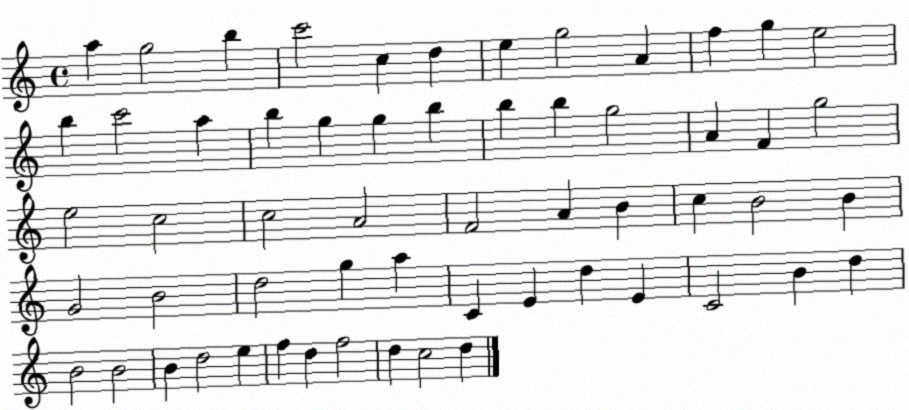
X:1
T:
M:C
L:1/8
K:C
a2 g4 b2 | c'4 c2 d2 | e2 g4 A2 | f2 g2 e4 |
b2 c'4 a2 | b2 g2 g2 b2 | b2 b2 g4 | A2 F2 g4 |
e4 c4 | c4 A4 | F4 A2 B2 | c2 B4 B2 |
G4 B4 | d4 g2 a2 | C2 E2 d2 E2 | C4 B2 d2 |
B4 B4 | B2 d4 e2 | f2 d2 f4 | d2 c4 d2 |]